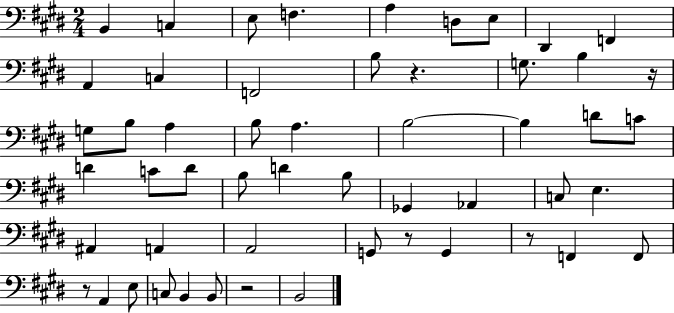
X:1
T:
M:2/4
L:1/8
K:E clef=bass
B,,2 =C,2 | E, =F,3 | A,2 =D, E, | D,,2 =F,,2 |
A,,2 =C,2 | =F,,4 | B, z3 | =G,3/2 B,2 z/2 |
=G, B, A,2 | B, A,3 | B,4- | B,2 =D =C |
=D2 =C =D | B, =D2 B, | _G,,2 _A,,2 | =C, E,3 |
^A,,2 =A,,2 | A,,4 | =G,, z =G,,2 | z =F,,2 =F,, |
z A,,2 E, | =C, B,,2 B,, | z4 | B,,4 |]